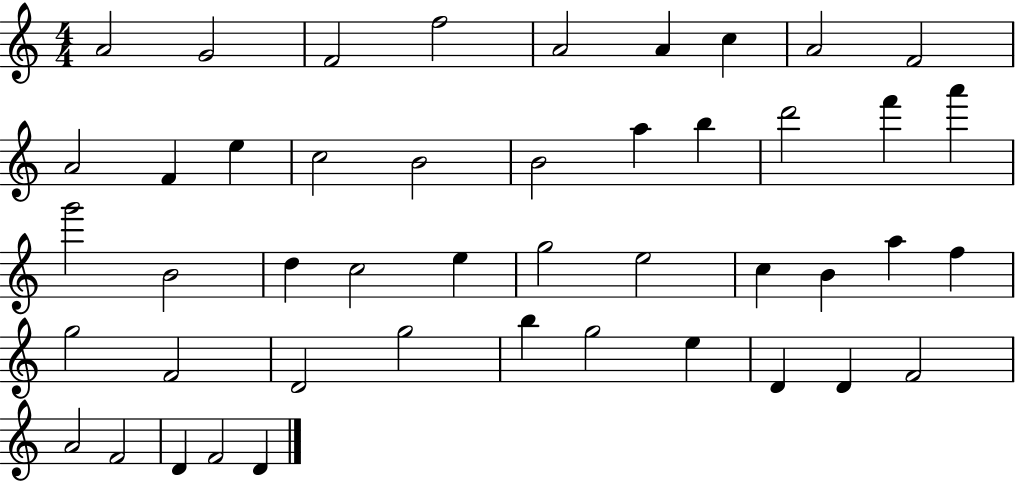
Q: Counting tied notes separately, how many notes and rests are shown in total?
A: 46